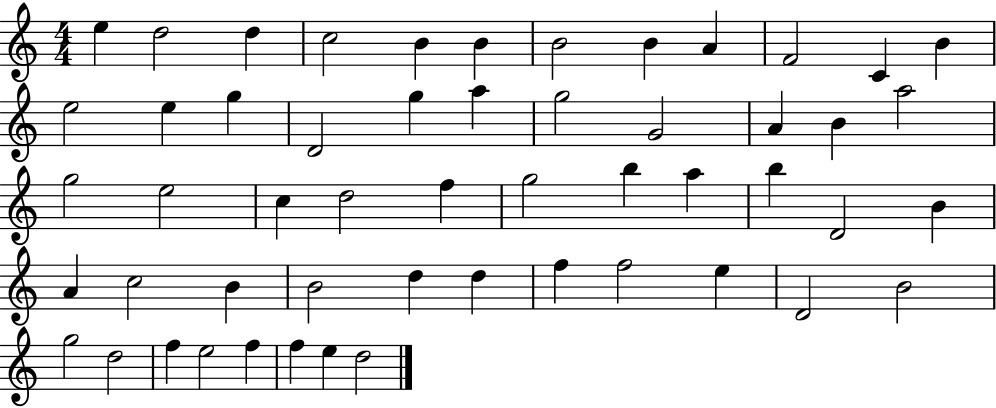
X:1
T:
M:4/4
L:1/8
K:C
e2 d4 d2 | c4 B2 B2 | B4 B2 A2 | F4 C2 B2 |
e4 e2 g2 | D4 g2 a2 | g4 G4 | A2 B2 a4 |
g4 e4 | c2 d4 f2 | g4 b2 a2 | b2 D4 B2 |
A2 c4 B2 | B4 d2 d2 | f2 f4 e2 | D4 B4 |
g4 d4 | f2 e4 f2 | f2 e2 d4 |]